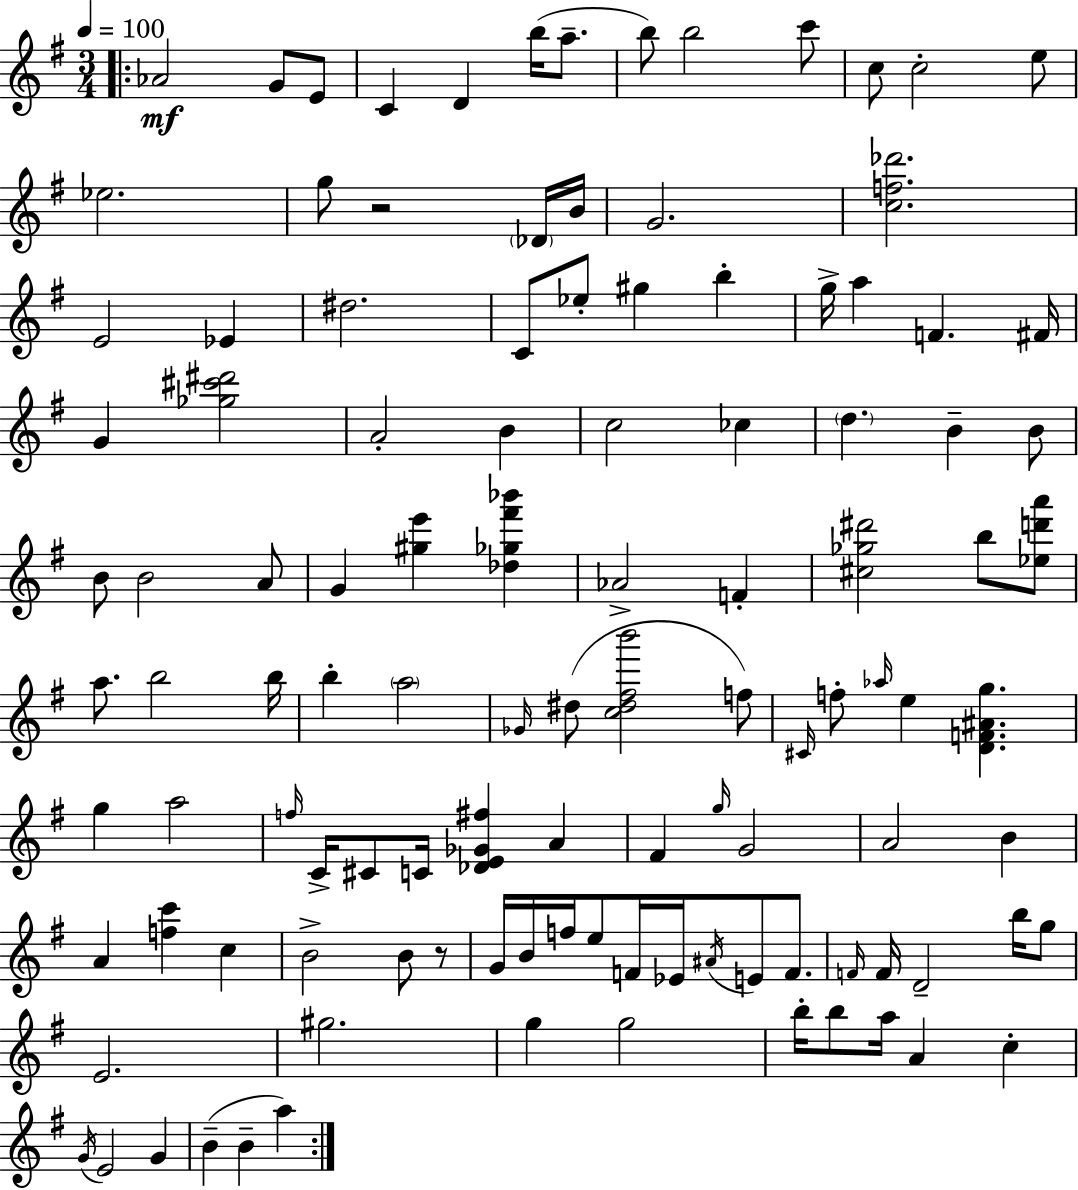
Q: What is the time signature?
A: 3/4